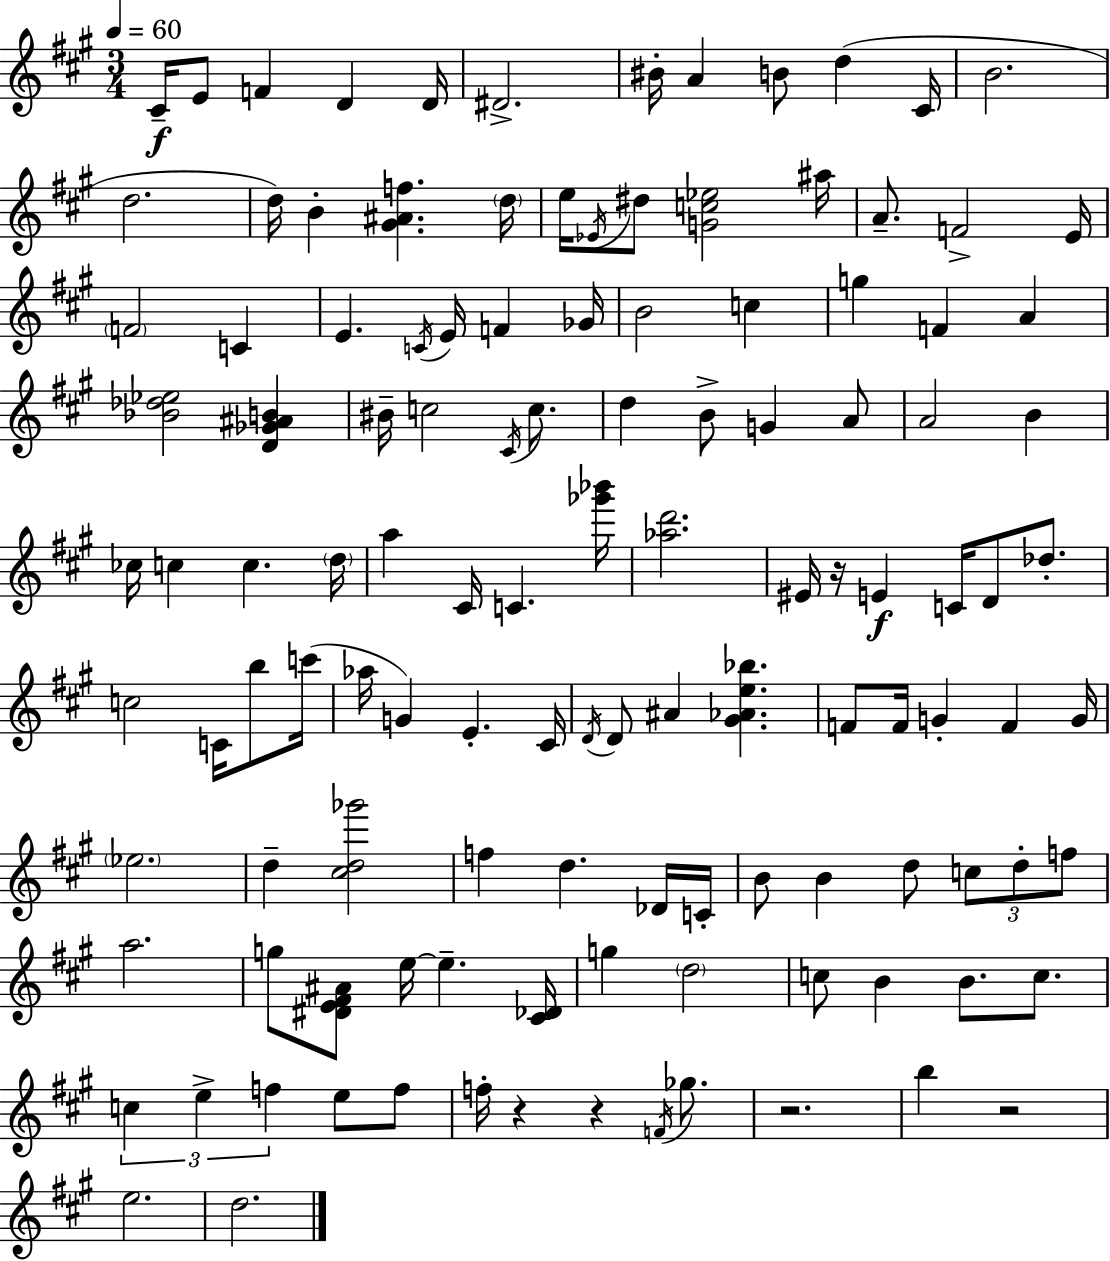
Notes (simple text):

C#4/s E4/e F4/q D4/q D4/s D#4/h. B#4/s A4/q B4/e D5/q C#4/s B4/h. D5/h. D5/s B4/q [G#4,A#4,F5]/q. D5/s E5/s {Eb4/s} D#5/e [G4,C5,Eb5]/h A#5/s A4/e. F4/h E4/s F4/h C4/q E4/q. {C4/s} E4/s F4/q Gb4/s B4/h C5/q G5/q F4/q A4/q [Bb4,Db5,Eb5]/h [D4,Gb4,A#4,B4]/q B#4/s C5/h {C#4/s} C5/e. D5/q B4/e G4/q A4/e A4/h B4/q Cb5/s C5/q C5/q. D5/s A5/q C#4/s C4/q. [Gb6,Bb6]/s [Ab5,D6]/h. E#4/s R/s E4/q C4/s D4/e Db5/e. C5/h C4/s B5/e C6/s Ab5/s G4/q E4/q. C#4/s {D4/s} D4/e A#4/q [G#4,Ab4,E5,Bb5]/q. F4/e F4/s G4/q F4/q G4/s Eb5/h. D5/q [C#5,D5,Gb6]/h F5/q D5/q. Db4/s C4/s B4/e B4/q D5/e 3(C5/e D5/e F5/e) A5/h. G5/e [D#4,E4,F#4,A#4]/e E5/s E5/q. [C#4,Db4]/s G5/q D5/h C5/e B4/q B4/e. C5/e. 3(C5/q E5/q F5/q) E5/e F5/e F5/s R/q R/q {F4/s} Gb5/e. R/h. B5/q R/h E5/h. D5/h.